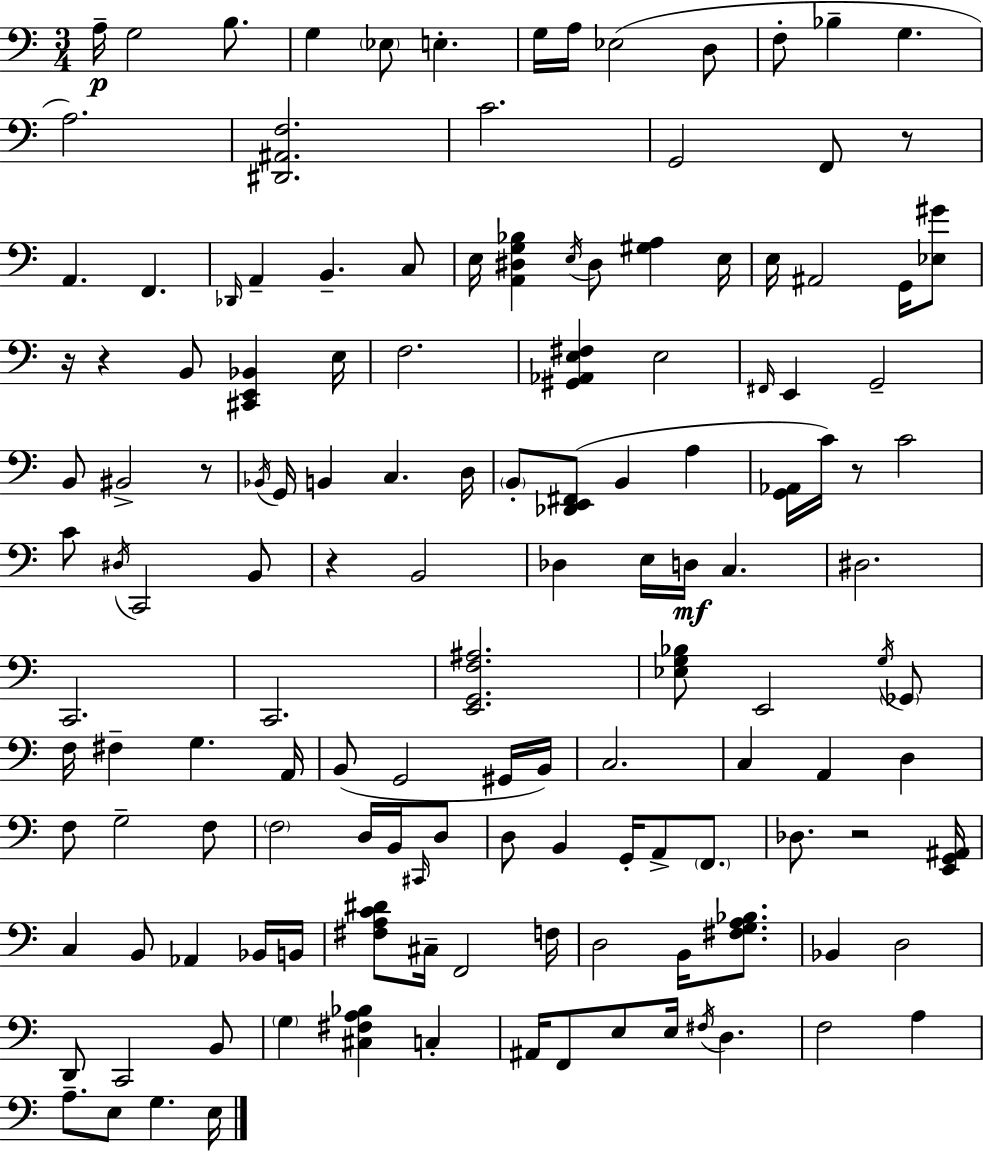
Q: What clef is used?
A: bass